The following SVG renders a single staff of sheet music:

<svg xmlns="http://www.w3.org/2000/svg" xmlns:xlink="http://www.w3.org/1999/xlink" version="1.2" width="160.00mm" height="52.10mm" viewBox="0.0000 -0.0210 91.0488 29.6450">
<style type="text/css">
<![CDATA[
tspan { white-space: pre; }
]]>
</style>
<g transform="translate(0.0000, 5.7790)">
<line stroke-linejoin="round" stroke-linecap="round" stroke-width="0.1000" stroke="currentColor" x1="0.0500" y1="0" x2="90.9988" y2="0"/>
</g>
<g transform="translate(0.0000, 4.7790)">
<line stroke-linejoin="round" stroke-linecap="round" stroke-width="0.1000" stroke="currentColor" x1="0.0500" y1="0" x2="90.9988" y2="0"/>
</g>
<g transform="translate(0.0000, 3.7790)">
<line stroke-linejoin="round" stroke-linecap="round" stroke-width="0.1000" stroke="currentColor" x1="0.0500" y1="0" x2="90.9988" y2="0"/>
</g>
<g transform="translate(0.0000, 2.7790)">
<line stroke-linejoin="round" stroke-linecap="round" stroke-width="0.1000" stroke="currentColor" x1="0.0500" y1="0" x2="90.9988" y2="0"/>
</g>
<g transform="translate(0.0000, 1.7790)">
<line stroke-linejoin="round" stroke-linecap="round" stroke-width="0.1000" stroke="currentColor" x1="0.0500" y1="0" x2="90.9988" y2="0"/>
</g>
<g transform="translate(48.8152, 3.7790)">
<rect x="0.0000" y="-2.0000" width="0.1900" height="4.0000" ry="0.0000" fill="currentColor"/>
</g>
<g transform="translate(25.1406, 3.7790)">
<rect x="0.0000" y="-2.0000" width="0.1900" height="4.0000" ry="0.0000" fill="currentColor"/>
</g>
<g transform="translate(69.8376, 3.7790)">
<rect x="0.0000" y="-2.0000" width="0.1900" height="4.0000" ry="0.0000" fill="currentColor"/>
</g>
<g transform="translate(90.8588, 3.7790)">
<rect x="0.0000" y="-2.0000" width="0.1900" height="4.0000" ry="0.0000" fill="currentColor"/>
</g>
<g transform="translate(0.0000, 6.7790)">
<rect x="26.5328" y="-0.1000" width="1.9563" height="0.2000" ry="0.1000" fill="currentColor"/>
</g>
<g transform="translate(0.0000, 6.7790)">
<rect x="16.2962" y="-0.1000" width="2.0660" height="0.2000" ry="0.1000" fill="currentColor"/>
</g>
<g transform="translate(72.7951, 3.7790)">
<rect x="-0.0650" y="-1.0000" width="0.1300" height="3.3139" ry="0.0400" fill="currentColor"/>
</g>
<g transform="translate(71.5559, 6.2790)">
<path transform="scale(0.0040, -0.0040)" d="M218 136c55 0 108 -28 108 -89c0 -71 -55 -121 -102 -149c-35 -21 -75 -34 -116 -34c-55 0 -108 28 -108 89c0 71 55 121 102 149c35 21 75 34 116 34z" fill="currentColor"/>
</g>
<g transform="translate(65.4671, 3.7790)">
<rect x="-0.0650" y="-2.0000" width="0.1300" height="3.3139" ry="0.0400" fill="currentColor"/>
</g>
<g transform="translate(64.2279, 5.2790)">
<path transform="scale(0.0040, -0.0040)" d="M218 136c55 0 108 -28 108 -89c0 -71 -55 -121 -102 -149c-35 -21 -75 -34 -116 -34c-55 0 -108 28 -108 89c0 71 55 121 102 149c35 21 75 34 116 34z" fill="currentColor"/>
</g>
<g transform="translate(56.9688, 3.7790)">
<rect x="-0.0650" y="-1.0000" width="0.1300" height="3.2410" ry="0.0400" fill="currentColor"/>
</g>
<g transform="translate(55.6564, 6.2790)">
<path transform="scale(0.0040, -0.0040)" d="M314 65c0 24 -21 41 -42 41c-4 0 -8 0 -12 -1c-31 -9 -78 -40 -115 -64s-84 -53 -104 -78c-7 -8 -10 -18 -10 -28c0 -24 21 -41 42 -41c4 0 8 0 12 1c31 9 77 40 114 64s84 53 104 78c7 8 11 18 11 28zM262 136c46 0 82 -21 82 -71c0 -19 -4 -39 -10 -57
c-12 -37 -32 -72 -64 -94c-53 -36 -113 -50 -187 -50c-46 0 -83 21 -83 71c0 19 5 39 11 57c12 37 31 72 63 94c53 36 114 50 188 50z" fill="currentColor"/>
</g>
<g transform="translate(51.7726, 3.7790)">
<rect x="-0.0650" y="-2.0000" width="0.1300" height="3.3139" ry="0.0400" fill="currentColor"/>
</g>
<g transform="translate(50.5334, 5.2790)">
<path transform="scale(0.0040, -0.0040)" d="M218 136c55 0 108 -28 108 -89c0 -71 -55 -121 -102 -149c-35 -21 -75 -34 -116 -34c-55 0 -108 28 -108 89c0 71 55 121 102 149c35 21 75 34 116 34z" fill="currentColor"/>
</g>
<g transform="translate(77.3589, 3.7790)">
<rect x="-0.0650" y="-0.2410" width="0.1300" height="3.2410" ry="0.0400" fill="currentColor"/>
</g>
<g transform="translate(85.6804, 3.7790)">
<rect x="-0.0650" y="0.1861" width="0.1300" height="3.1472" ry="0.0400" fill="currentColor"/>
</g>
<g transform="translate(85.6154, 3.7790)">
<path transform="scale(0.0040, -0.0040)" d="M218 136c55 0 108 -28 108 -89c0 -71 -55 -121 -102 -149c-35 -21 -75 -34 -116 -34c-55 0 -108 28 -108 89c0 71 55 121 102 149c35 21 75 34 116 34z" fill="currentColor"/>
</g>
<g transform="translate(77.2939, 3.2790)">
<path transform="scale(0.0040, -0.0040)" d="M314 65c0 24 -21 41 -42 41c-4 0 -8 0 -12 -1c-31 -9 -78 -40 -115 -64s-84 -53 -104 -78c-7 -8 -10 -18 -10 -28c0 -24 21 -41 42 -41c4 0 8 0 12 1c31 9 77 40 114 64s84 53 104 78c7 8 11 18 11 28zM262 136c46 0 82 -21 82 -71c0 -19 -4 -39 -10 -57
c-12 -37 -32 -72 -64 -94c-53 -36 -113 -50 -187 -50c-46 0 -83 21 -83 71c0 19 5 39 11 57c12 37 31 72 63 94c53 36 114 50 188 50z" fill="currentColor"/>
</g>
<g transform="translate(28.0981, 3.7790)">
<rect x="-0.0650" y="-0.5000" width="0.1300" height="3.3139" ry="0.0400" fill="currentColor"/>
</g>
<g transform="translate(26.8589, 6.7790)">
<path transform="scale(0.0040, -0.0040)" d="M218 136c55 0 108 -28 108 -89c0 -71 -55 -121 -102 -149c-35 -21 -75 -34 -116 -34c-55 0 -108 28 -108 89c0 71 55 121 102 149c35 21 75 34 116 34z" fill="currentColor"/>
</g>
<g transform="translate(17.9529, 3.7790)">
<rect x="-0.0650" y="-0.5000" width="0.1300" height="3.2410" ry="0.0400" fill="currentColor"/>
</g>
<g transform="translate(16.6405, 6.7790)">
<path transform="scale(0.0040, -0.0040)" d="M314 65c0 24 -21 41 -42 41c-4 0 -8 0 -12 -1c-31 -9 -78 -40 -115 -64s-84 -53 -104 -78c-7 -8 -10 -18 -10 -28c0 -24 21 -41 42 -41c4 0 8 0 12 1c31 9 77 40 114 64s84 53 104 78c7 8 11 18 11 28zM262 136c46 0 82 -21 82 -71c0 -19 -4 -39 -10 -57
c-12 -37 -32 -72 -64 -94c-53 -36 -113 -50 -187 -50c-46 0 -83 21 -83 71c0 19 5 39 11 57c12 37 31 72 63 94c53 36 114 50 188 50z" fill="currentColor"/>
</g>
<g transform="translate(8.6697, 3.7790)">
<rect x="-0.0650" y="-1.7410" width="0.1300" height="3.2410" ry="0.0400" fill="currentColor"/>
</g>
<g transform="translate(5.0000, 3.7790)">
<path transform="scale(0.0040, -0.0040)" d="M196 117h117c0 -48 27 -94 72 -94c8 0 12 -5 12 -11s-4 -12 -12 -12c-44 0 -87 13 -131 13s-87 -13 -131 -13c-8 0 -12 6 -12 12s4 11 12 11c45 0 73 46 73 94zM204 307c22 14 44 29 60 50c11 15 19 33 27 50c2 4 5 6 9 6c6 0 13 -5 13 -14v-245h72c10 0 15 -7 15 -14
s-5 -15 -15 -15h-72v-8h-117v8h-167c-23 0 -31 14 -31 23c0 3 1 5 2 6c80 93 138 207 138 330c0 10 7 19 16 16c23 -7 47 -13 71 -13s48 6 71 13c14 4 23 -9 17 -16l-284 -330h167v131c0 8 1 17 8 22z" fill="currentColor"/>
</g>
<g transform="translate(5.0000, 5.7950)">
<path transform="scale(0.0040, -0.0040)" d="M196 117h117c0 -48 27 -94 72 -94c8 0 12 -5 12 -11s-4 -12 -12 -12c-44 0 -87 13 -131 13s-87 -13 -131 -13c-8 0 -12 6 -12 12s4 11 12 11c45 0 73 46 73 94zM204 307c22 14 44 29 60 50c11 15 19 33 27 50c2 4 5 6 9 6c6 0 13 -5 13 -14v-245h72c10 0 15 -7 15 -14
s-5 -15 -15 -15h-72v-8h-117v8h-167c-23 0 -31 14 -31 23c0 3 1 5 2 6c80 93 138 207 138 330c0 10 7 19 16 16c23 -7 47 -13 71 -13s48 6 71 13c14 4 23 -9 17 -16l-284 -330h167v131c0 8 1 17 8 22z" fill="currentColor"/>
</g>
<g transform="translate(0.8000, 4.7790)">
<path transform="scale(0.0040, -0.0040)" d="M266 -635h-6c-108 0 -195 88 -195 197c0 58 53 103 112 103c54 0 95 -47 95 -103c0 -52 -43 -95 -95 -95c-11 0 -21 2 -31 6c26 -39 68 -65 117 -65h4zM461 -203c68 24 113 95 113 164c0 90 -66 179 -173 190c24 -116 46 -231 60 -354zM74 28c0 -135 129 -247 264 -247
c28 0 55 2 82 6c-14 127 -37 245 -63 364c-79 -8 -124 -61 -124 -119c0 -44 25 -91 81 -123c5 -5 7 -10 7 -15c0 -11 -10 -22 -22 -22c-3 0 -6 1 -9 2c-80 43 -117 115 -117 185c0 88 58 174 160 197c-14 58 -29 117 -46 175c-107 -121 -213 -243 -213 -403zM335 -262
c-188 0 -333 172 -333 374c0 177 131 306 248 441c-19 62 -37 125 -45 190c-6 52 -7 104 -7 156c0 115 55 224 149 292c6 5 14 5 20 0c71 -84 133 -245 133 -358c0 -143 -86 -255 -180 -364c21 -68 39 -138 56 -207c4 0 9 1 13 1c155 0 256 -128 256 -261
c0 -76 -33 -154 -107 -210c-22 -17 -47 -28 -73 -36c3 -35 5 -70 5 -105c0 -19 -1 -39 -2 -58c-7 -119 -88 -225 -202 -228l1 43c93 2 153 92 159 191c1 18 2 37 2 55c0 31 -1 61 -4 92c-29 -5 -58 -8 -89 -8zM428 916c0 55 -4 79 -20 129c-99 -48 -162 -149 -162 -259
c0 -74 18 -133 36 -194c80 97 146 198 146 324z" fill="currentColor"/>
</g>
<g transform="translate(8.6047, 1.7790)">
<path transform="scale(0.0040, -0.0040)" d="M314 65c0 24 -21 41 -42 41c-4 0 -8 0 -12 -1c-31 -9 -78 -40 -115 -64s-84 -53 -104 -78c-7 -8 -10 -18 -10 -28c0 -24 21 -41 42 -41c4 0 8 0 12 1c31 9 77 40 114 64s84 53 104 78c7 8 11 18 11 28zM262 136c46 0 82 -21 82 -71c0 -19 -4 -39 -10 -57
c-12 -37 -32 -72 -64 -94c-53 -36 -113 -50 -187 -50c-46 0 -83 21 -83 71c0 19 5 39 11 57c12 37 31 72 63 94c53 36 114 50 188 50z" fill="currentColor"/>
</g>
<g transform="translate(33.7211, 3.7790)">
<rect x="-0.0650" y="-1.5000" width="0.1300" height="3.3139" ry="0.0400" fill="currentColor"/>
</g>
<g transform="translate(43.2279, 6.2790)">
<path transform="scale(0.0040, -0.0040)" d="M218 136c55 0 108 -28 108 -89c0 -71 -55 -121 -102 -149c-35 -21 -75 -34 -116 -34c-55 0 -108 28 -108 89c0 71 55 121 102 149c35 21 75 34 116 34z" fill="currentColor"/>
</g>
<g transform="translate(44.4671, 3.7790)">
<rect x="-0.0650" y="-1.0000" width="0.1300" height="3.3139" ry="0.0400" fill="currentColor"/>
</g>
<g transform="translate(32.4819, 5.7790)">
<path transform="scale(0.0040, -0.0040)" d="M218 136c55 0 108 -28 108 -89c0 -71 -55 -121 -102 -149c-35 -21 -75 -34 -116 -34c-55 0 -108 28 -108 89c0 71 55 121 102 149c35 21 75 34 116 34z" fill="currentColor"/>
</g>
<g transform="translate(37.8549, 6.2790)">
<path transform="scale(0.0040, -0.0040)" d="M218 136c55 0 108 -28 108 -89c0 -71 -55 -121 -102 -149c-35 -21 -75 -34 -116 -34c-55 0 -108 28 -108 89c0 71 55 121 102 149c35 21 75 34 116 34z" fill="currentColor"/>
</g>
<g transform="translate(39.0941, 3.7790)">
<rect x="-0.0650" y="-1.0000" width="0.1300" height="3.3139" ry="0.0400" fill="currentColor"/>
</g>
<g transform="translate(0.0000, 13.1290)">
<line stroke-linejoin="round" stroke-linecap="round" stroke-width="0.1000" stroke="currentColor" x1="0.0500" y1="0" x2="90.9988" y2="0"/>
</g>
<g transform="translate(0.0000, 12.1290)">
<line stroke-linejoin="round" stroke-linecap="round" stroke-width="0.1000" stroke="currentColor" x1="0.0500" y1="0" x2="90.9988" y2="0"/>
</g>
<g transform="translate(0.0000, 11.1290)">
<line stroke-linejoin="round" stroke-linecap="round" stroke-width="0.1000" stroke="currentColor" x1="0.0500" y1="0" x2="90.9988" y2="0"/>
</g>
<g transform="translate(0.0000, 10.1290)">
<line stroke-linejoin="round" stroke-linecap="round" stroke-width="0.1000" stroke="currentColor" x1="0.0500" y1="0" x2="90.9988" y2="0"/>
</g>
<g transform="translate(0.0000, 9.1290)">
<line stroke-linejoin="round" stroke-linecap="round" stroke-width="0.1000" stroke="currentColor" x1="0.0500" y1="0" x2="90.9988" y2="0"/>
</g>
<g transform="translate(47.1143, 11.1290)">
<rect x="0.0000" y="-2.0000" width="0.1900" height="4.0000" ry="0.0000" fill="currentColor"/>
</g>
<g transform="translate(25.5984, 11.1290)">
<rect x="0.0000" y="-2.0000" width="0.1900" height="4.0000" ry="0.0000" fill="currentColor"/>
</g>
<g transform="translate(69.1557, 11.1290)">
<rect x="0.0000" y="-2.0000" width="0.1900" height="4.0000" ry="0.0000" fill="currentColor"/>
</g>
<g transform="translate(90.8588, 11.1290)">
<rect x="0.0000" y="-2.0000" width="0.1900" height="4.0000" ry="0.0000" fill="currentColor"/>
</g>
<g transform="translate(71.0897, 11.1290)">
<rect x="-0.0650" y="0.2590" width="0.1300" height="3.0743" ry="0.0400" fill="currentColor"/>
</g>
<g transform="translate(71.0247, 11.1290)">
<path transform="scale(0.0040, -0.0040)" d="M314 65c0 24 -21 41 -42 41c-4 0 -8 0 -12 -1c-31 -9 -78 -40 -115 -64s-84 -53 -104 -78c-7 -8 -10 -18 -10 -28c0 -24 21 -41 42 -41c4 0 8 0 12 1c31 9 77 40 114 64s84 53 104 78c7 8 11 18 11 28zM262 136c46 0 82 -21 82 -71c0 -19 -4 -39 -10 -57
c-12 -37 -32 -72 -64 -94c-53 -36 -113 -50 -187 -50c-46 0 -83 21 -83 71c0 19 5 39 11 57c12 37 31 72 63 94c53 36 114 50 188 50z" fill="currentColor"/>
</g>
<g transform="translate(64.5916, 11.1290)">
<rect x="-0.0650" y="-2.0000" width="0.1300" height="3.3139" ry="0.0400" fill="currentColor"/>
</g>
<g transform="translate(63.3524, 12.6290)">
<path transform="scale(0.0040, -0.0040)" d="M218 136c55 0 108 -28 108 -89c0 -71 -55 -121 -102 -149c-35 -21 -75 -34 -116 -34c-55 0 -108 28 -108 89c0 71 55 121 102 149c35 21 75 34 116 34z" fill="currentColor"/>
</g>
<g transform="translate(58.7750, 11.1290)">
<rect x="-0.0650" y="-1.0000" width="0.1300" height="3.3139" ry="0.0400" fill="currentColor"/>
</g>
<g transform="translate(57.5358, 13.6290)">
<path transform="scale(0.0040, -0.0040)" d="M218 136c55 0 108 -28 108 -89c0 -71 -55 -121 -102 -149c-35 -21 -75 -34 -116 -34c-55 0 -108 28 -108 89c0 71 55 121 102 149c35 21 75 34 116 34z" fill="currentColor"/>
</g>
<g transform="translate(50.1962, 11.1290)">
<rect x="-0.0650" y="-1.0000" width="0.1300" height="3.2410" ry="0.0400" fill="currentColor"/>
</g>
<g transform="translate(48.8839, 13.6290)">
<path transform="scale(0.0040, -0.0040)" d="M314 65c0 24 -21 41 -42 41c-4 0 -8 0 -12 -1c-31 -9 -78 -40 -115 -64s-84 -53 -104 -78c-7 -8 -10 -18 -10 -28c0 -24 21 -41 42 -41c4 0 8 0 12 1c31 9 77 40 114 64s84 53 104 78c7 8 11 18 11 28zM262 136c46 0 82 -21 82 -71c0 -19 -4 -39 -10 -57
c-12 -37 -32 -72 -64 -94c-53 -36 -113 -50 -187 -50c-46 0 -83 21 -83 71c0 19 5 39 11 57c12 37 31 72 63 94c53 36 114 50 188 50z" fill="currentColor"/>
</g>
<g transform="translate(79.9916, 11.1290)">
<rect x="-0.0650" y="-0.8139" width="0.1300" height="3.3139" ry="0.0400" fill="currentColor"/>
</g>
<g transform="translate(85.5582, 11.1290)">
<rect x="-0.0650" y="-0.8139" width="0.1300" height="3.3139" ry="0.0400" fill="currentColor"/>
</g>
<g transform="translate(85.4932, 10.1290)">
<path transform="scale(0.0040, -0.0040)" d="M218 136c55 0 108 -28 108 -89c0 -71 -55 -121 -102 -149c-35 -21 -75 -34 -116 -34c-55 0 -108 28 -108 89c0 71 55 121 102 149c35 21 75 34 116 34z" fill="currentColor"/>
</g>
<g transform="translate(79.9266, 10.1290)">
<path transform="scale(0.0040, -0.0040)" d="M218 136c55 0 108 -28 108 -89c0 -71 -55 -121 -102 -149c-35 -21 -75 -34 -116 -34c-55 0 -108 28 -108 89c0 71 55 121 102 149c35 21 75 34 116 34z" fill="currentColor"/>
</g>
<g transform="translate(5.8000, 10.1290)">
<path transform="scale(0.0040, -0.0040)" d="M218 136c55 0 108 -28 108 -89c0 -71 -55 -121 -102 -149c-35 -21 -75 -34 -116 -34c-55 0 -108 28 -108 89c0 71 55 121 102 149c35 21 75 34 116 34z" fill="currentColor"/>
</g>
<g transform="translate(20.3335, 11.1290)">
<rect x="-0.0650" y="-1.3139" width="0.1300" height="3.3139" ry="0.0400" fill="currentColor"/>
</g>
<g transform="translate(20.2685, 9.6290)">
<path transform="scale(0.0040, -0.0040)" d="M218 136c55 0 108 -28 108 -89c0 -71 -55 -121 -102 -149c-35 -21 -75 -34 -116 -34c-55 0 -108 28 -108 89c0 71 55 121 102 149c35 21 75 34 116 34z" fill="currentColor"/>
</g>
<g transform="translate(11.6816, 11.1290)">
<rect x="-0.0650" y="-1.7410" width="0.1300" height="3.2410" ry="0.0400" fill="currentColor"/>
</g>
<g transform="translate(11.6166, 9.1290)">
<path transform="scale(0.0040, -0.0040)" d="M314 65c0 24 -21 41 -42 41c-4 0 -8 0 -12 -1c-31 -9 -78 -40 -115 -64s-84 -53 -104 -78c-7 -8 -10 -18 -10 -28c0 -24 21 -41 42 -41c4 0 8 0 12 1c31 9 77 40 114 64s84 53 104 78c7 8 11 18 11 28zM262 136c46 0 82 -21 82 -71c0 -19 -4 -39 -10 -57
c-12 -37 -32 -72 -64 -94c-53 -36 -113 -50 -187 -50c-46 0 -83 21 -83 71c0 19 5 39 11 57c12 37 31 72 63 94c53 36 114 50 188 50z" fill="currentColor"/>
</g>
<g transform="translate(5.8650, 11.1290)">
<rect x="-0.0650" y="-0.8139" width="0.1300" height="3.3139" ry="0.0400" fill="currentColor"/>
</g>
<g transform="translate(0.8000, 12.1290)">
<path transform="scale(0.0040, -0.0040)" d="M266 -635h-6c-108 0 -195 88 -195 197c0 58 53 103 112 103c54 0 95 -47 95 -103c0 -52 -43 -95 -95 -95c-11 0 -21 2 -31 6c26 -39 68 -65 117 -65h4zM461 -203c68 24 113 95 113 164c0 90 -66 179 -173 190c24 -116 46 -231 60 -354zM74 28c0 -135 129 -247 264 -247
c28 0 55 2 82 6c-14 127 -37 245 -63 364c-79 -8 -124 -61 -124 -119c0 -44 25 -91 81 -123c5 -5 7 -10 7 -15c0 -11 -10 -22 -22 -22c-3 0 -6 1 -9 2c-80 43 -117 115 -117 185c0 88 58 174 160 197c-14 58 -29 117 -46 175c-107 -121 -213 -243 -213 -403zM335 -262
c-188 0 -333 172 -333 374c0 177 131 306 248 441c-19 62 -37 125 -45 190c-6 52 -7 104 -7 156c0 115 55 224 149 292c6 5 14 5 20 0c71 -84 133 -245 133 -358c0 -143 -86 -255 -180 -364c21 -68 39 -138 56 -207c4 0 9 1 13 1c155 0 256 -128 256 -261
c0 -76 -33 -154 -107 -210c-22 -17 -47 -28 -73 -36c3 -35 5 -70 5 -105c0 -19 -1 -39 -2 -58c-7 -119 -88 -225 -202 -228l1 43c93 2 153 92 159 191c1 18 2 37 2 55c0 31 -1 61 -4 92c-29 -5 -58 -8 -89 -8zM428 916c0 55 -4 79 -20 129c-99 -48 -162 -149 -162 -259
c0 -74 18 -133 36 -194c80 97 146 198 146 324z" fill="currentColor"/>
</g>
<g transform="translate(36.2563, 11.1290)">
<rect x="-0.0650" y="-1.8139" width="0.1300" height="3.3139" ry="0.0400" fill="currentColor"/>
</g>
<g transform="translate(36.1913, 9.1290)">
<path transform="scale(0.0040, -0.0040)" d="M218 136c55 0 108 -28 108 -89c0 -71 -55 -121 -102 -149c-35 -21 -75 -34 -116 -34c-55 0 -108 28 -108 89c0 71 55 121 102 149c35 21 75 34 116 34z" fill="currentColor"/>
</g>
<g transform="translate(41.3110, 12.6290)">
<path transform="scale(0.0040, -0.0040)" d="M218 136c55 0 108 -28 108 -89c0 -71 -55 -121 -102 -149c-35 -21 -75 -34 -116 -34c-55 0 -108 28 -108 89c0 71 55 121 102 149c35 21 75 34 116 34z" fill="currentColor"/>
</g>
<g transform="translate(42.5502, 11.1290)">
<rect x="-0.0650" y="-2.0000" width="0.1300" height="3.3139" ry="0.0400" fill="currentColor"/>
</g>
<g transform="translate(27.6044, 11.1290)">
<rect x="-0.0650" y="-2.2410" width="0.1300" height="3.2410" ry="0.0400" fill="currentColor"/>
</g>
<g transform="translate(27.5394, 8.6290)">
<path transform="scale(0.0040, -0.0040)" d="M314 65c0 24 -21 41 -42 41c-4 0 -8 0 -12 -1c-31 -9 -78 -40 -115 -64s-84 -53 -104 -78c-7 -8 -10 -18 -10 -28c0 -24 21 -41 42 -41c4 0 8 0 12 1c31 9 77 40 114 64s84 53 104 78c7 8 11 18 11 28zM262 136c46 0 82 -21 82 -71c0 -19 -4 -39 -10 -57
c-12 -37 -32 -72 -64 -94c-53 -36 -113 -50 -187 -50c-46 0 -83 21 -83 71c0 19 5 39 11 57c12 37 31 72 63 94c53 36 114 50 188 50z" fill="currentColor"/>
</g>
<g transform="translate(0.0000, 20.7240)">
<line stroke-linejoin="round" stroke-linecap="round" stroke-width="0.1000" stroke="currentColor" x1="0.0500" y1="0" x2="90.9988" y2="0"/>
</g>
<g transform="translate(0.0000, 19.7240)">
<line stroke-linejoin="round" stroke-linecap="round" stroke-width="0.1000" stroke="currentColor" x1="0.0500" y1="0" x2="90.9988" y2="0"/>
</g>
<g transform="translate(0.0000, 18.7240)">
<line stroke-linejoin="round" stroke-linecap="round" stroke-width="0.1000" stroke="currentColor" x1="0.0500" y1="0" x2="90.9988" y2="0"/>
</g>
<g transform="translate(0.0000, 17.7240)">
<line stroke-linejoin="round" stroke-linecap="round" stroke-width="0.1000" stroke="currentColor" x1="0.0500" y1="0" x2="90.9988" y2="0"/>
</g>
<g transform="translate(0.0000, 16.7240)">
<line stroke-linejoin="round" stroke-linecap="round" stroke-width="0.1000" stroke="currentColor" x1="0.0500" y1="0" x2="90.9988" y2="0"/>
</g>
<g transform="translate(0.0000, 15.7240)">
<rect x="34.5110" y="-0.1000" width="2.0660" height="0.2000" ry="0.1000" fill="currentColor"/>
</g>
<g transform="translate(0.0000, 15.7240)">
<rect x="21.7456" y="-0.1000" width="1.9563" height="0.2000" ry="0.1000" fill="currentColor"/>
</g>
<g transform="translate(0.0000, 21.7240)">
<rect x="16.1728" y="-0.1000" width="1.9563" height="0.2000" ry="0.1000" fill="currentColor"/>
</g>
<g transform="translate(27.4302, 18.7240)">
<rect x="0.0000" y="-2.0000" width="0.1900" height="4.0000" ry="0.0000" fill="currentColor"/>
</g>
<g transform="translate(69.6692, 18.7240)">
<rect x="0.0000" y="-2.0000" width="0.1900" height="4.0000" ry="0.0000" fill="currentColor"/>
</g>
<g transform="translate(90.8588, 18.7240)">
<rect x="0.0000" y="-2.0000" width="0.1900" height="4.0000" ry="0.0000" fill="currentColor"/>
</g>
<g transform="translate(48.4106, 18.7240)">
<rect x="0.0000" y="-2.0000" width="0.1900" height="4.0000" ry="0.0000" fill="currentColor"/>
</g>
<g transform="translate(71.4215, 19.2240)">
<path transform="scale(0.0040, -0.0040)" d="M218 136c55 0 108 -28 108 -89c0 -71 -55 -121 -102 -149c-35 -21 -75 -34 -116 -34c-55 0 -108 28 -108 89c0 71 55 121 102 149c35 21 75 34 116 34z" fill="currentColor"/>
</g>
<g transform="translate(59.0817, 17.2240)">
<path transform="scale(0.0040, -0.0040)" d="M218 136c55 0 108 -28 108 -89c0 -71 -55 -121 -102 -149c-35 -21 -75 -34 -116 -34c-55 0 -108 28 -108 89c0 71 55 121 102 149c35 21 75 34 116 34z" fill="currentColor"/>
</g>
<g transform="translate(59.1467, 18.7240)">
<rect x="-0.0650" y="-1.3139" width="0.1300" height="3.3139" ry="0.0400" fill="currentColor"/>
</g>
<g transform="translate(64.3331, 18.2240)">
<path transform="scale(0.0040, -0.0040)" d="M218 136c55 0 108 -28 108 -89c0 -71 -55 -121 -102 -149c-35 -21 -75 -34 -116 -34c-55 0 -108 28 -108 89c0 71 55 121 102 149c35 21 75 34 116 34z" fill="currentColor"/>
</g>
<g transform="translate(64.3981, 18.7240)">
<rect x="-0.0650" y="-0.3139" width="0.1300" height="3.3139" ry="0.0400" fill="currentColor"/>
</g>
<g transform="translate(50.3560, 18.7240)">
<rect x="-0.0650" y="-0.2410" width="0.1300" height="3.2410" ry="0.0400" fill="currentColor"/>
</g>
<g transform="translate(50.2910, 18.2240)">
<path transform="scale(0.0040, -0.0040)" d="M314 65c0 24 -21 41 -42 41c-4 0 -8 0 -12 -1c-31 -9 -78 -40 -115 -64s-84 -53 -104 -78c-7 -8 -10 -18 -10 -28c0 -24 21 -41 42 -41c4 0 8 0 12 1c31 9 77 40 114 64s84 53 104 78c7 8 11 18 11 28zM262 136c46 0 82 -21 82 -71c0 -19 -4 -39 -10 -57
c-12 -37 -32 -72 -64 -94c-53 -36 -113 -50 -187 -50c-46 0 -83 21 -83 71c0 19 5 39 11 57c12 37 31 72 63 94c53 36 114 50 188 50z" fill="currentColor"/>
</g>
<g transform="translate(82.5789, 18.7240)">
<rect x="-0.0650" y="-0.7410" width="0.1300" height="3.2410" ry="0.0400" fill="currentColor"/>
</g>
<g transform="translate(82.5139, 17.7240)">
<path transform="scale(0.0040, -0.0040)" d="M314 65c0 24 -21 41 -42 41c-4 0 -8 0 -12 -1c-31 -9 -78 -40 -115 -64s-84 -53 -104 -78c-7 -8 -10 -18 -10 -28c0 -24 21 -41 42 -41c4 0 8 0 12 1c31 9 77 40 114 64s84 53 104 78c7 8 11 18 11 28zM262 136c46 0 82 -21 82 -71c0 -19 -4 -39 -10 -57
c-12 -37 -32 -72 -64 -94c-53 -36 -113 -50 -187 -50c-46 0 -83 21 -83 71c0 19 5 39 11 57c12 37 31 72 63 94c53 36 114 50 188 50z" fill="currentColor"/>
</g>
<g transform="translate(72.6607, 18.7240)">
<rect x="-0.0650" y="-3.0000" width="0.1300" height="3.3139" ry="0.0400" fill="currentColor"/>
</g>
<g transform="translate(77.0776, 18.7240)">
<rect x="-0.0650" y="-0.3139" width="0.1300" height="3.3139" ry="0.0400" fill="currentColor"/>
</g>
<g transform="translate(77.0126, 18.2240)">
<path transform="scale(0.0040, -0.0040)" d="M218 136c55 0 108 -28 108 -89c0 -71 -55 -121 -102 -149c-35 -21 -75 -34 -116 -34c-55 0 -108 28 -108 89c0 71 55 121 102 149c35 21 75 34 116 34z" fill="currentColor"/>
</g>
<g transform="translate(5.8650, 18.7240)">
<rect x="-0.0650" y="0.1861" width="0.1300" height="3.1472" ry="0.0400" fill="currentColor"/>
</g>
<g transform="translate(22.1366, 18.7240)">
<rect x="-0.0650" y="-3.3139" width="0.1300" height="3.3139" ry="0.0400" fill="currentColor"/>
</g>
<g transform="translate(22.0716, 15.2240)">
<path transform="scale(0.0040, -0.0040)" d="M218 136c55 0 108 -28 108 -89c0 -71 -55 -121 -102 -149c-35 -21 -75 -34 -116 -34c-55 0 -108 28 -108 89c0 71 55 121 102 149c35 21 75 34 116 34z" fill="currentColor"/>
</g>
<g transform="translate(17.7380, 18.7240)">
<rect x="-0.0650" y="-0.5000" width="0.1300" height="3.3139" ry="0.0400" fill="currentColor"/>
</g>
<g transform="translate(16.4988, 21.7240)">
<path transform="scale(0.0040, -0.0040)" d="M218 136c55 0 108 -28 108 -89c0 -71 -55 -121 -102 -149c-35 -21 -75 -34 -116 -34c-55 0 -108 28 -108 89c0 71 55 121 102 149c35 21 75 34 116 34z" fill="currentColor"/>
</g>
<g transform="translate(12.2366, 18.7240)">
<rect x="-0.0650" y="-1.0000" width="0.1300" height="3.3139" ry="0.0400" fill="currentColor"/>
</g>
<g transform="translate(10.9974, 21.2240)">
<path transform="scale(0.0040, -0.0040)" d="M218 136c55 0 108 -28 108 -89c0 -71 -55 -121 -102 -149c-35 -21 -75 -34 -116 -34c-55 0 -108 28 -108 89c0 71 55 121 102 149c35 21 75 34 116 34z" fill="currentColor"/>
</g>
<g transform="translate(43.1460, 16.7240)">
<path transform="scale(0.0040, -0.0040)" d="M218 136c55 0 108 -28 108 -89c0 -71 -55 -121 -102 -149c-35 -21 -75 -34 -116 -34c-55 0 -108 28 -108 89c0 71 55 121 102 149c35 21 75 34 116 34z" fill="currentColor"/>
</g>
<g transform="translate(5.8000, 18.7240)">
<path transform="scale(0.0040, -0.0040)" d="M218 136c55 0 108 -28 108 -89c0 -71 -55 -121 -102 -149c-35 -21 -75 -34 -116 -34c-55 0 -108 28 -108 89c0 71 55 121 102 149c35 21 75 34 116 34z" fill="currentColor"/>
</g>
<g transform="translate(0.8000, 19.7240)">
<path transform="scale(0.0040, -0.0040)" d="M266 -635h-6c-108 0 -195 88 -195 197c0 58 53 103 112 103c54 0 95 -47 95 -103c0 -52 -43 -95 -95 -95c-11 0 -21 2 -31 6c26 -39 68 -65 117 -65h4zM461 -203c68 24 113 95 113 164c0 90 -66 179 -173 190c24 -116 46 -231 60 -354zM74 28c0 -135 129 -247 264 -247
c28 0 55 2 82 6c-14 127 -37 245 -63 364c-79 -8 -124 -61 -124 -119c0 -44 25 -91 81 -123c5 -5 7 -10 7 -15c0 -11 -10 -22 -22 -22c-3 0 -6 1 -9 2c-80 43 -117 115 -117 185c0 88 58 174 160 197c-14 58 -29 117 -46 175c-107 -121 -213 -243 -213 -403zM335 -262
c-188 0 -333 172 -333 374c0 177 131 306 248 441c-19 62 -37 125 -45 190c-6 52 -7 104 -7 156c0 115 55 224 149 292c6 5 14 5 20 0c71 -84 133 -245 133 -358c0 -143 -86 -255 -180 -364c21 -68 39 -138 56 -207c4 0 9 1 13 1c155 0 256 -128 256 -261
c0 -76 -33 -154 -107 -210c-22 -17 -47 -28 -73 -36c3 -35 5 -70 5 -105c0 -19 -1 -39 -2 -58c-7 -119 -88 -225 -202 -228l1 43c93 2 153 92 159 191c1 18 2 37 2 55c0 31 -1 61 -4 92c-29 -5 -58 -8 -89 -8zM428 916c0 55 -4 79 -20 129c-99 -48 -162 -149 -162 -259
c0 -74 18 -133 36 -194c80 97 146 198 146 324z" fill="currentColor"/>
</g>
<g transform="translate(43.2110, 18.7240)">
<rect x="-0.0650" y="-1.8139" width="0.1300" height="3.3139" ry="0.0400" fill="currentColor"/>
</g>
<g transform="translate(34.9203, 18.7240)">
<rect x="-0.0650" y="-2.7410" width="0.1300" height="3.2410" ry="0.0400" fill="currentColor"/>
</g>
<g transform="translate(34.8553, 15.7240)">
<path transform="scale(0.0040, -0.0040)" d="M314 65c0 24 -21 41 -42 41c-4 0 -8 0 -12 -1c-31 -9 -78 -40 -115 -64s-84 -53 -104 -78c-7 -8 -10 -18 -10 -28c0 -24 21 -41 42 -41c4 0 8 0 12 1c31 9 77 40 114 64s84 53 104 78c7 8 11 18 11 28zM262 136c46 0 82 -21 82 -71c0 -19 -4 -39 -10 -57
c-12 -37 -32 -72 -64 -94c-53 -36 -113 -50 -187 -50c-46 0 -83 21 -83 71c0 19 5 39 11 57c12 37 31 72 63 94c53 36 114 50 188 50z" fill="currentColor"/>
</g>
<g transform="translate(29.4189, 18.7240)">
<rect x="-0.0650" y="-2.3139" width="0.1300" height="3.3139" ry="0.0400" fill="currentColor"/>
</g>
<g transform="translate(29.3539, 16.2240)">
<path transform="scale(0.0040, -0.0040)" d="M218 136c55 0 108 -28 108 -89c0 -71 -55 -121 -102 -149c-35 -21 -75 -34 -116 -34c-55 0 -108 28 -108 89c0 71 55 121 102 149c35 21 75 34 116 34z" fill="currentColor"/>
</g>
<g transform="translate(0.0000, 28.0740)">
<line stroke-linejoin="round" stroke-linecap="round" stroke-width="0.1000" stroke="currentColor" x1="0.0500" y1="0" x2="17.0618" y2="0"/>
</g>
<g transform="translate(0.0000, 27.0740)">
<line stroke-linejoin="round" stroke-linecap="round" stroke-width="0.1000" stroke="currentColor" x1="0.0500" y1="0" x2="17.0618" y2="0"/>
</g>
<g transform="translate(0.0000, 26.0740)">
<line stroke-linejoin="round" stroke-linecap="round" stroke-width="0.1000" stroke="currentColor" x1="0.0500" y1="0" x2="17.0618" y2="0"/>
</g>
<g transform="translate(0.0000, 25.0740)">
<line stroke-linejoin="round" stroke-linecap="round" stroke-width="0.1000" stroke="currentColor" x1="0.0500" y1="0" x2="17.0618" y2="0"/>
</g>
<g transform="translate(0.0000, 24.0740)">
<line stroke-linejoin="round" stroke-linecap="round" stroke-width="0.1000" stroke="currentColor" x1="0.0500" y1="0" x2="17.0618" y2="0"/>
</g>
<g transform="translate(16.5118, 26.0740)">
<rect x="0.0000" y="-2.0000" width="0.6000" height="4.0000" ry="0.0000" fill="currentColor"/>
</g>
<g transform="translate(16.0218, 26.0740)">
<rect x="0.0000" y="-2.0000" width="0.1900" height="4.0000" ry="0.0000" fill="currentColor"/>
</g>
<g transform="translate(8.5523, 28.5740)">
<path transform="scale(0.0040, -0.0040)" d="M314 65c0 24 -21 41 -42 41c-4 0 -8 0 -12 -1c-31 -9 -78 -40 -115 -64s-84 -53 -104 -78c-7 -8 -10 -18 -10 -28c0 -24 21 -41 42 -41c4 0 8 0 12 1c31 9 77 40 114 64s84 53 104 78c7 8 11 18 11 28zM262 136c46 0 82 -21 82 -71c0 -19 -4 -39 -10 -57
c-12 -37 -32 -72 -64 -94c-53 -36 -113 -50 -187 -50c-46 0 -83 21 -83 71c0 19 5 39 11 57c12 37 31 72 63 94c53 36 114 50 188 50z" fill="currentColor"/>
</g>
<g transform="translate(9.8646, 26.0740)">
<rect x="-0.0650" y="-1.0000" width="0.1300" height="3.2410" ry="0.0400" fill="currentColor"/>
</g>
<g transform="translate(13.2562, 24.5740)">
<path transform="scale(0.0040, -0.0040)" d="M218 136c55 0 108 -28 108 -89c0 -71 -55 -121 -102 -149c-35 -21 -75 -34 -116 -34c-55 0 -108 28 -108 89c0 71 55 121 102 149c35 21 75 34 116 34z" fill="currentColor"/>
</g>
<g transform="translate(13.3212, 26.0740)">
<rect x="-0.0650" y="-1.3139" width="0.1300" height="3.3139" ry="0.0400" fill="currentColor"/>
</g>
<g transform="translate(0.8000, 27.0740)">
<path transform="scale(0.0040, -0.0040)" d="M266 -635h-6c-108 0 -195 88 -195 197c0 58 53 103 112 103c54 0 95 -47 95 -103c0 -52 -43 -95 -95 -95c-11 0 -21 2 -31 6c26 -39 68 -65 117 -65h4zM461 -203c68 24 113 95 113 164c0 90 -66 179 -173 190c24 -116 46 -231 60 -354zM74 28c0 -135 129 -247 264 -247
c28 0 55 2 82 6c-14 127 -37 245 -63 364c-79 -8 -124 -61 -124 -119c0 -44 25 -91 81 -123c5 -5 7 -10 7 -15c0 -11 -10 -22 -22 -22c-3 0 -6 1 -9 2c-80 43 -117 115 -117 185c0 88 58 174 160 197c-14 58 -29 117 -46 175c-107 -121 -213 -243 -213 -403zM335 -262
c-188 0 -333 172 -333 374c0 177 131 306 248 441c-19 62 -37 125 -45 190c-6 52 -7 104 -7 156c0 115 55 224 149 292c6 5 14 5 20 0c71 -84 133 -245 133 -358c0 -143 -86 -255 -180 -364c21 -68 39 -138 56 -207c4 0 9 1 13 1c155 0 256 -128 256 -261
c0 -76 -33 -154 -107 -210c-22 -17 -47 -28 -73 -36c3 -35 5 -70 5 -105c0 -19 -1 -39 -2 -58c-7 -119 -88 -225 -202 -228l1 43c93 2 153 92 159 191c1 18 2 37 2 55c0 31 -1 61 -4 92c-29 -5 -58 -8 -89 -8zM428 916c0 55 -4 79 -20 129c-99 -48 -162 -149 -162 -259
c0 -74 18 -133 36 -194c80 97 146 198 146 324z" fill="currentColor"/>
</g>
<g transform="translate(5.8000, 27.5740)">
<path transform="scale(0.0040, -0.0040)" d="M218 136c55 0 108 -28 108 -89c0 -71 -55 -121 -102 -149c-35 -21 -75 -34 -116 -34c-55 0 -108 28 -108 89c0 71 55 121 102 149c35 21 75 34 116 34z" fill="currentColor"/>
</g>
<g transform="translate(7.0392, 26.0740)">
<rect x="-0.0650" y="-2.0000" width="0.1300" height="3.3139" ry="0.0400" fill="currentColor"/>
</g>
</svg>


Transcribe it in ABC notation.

X:1
T:
M:4/4
L:1/8
K:C
f4 C4 | C2 E2 D2 D2 | F2 D4 F2 | D2 c4 B2 |
d2 f4 e2 | g4 f2 F2 | D4 D2 F2 | B4 d2 d2 |
B2 D2 C2 b2 | g2 a4 f2 | c4 e2 c2 | A2 c2 d4 |
F2 D4 e2 |]